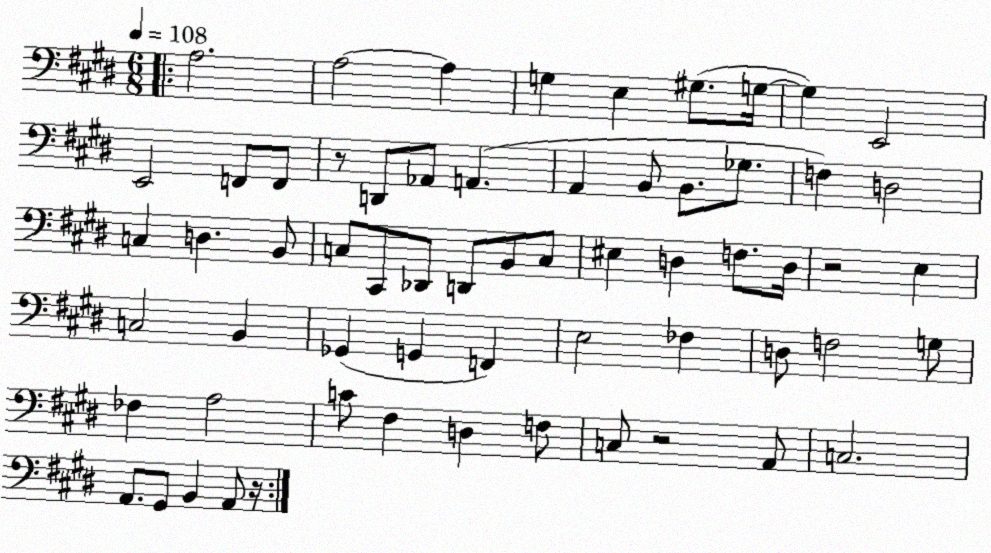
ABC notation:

X:1
T:
M:6/8
L:1/8
Q:1/4=108
K:E clef=bass
|: A,6 | A,4- A,2 | =G,2 E,2 (^G,3/2 =G,/2- | =G,2) E,,4 |
E,,4 =F,, =F,, | z =D,, _A,, (=A,,3 | A,,2 B,, B,,3/2 _G,3/2 | =F,2) =D,4 |
=C,2 =D,3 B,, | =C, ^C,, _D,, =D,, B,, =C, | ^E,2 =D,2 =F,3/2 =D,/2 | z4 E,2 |
=C,4 B,,2 | (_G,,2 =G,,2 =F,,2) | E,4 _F,2 | =D, =F,4 =G, |
_F,2 A,4 | =C F,2 =D,2 =F, | =C, z4 A,, | =C,6 |
A,,3/2 G,, B,,2 A,, z/2 :|